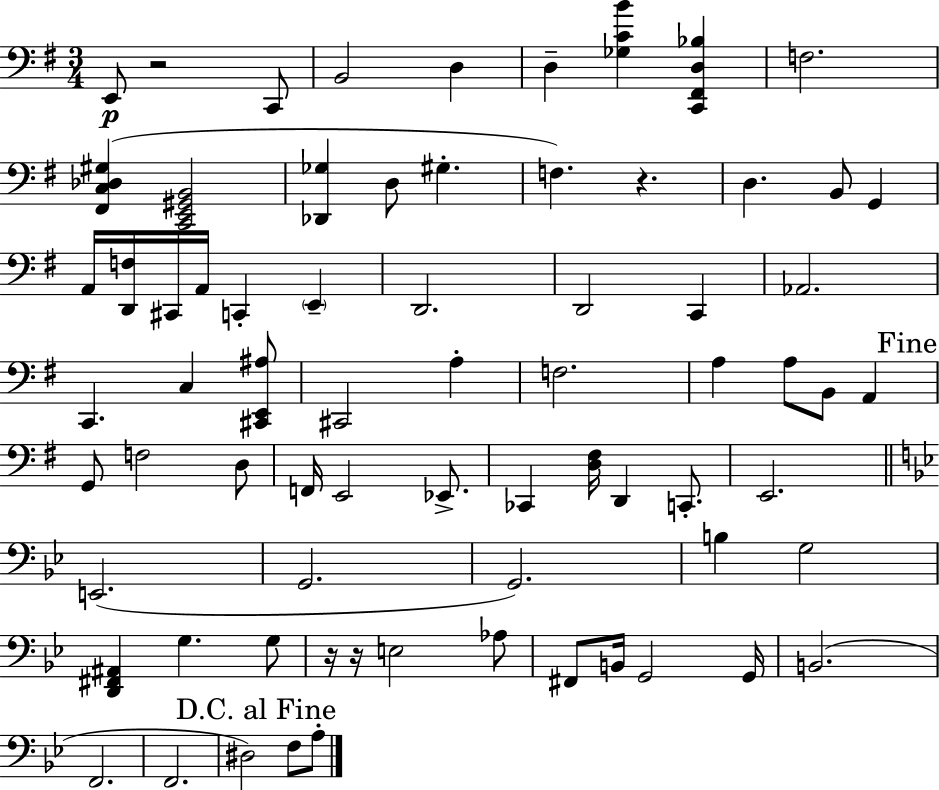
{
  \clef bass
  \numericTimeSignature
  \time 3/4
  \key e \minor
  e,8\p r2 c,8 | b,2 d4 | d4-- <ges c' b'>4 <c, fis, d bes>4 | f2. | \break <fis, c des gis>4( <c, e, gis, b,>2 | <des, ges>4 d8 gis4.-. | f4.) r4. | d4. b,8 g,4 | \break a,16 <d, f>16 cis,16 a,16 c,4-. \parenthesize e,4-- | d,2. | d,2 c,4 | aes,2. | \break c,4. c4 <cis, e, ais>8 | cis,2 a4-. | f2. | a4 a8 b,8 a,4 | \break \once \override Score.RehearsalMark.break-visibility = #begin-of-line-invisible \once \override Score.RehearsalMark.self-alignment-X = #RIGHT \mark "Fine" g,8 f2 d8 | f,16 e,2 ees,8.-> | ces,4 <d fis>16 d,4 c,8.-. | e,2. | \break \bar "||" \break \key g \minor e,2.( | g,2. | g,2.) | b4 g2 | \break <d, fis, ais,>4 g4. g8 | r16 r16 e2 aes8 | fis,8 b,16 g,2 g,16 | b,2.( | \break f,2. | f,2. | dis2) f8 a8-. | \once \override Score.RehearsalMark.break-visibility = #begin-of-line-invisible \once \override Score.RehearsalMark.self-alignment-X = #RIGHT \mark "D.C. al Fine" \bar "|."
}